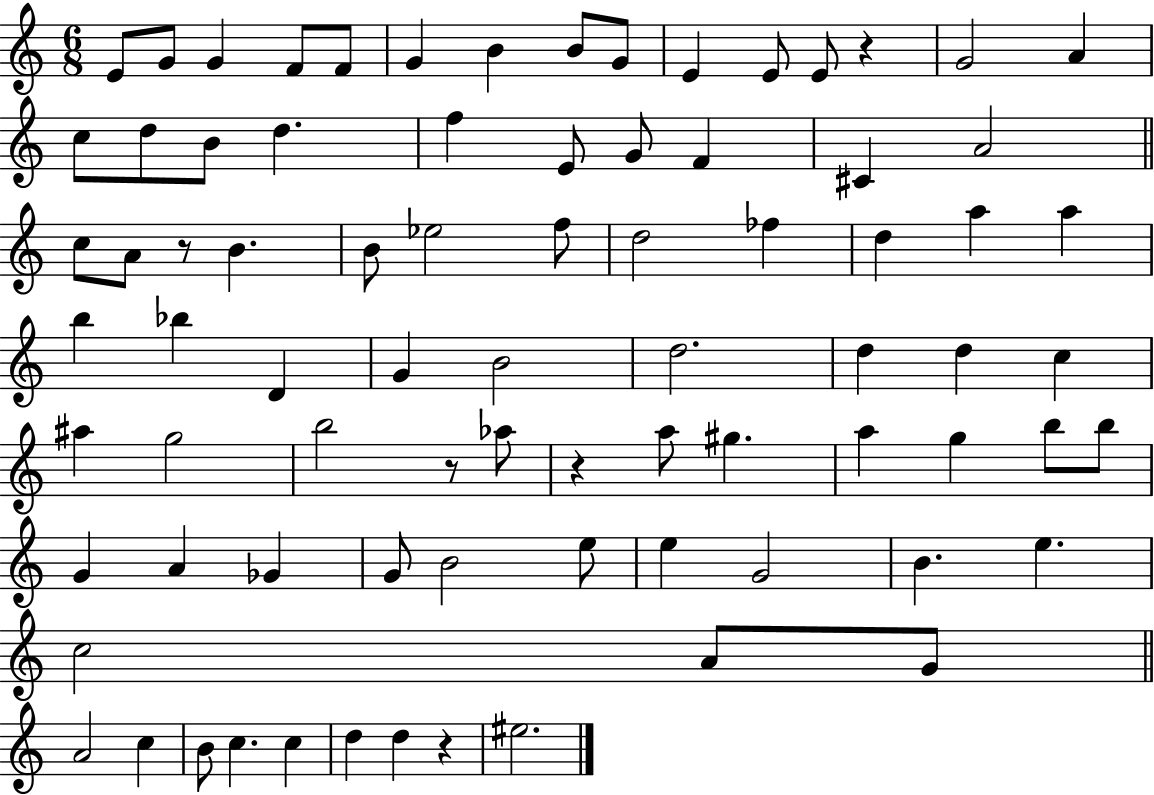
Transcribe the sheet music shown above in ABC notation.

X:1
T:
M:6/8
L:1/8
K:C
E G G2 F F | G2 B2 B G | E2 E E z2 | G4 A2 |
c d B d3 | f2 E G F2 | ^C2 A4 ||
K:Am
c A z B3 | B _e4 f | d4 _f2 | d2 a2 a2 |
b2 _b2 D2 | G2 B4 | d6 | d2 d2 c2 |
^a2 g4 | b4 z _a | z2 a ^g3 | a2 g2 b b |
G2 A2 _G2 | G B4 e | e2 G4 | B3 e3 |
c4 A G ||
K:Am
A4 c2 | B c3 c2 | d2 d2 z2 | ^e6 |]